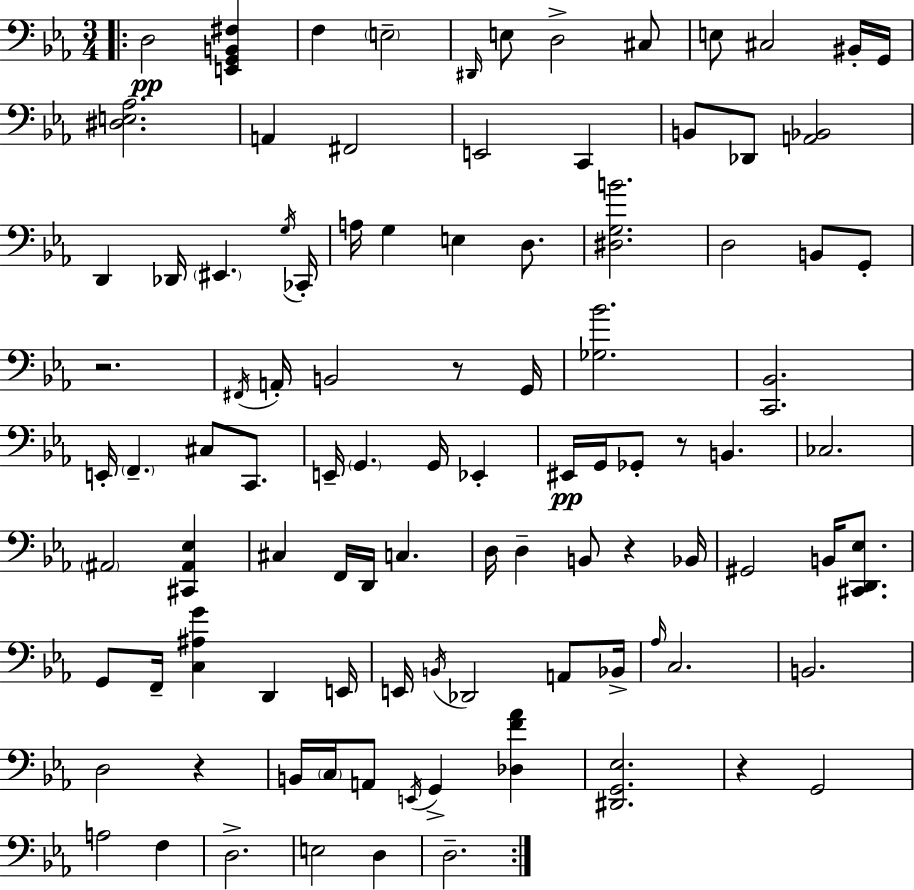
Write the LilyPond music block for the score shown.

{
  \clef bass
  \numericTimeSignature
  \time 3/4
  \key c \minor
  \repeat volta 2 { \bar ".|:" d2\pp <e, g, b, fis>4 | f4 \parenthesize e2-- | \grace { dis,16 } e8 d2-> cis8 | e8 cis2 bis,16-. g,16 | \break <dis e aes>2. | a,4 fis,2 | e,2 c,4 | b,8 des,8 <a, bes,>2 | \break d,4 des,16 \parenthesize eis,4. \acciaccatura { g16 } ces,16-. | a16 g4 e4 d8. | <dis g b'>2. | d2 b,8 g,8-. | \break r2. | \acciaccatura { fis,16 } a,16-. b,2 r8 g,16 | <ges bes'>2. | <c, bes,>2. | \break e,16-. \parenthesize f,4.-- cis8 c,8. | e,16-- \parenthesize g,4. g,16 ees,4-. | eis,16\pp g,16 ges,8-. r8 b,4. | ces2. | \break \parenthesize ais,2 <cis, ais, ees>4 | cis4 f,16 d,16 c4. | d16 d4-- b,8 r4 bes,16 | gis,2 b,16 <cis, d, ees>8. | \break g,8 f,16-- <c ais g'>4 d,4 e,16 | e,16 \acciaccatura { b,16 } des,2 a,8 bes,16-> | \grace { aes16 } c2. | b,2. | \break d2 r4 | b,16 \parenthesize c16 a,8 \acciaccatura { e,16 } g,4-> <des f' aes'>4 | <dis, g, ees>2. | r4 g,2 | \break a2 f4 | d2.-> | e2 d4 | d2.-- | \break }
}